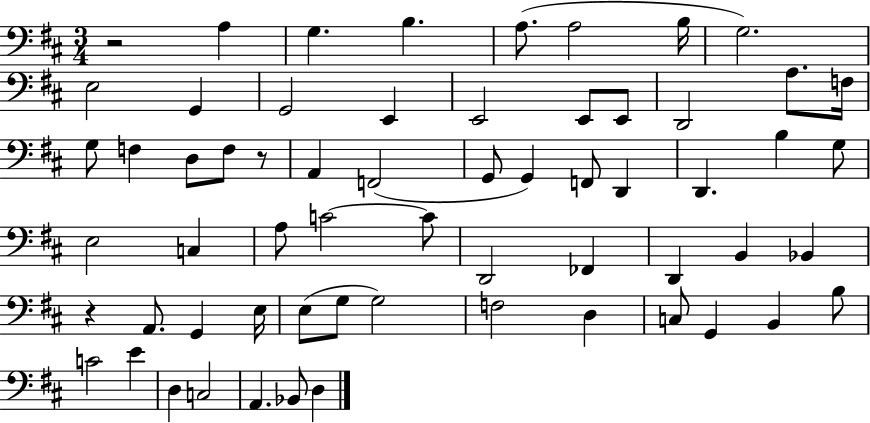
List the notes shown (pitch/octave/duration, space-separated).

R/h A3/q G3/q. B3/q. A3/e. A3/h B3/s G3/h. E3/h G2/q G2/h E2/q E2/h E2/e E2/e D2/h A3/e. F3/s G3/e F3/q D3/e F3/e R/e A2/q F2/h G2/e G2/q F2/e D2/q D2/q. B3/q G3/e E3/h C3/q A3/e C4/h C4/e D2/h Fb2/q D2/q B2/q Bb2/q R/q A2/e. G2/q E3/s E3/e G3/e G3/h F3/h D3/q C3/e G2/q B2/q B3/e C4/h E4/q D3/q C3/h A2/q. Bb2/e D3/q